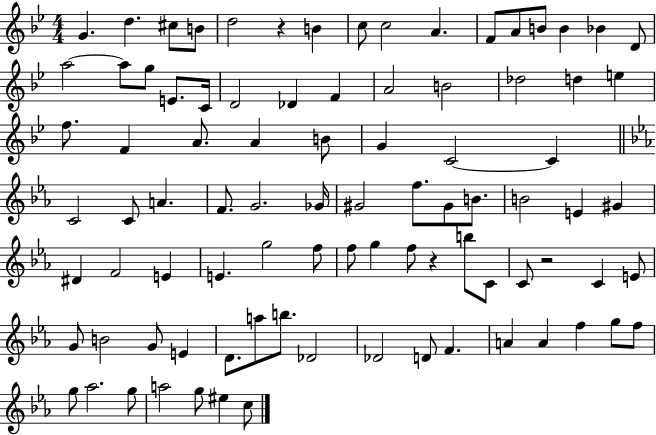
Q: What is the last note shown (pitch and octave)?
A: C5